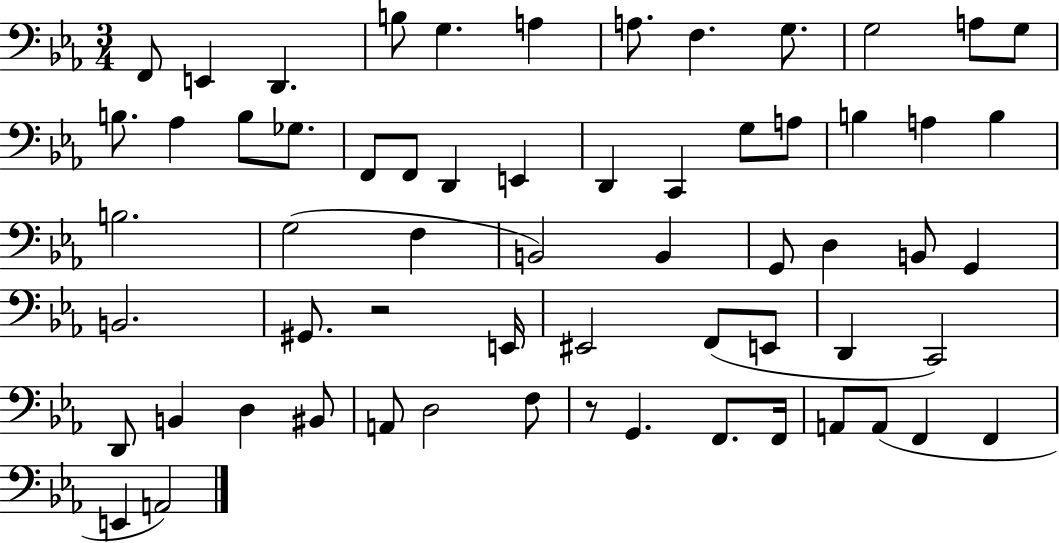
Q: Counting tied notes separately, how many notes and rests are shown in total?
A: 62